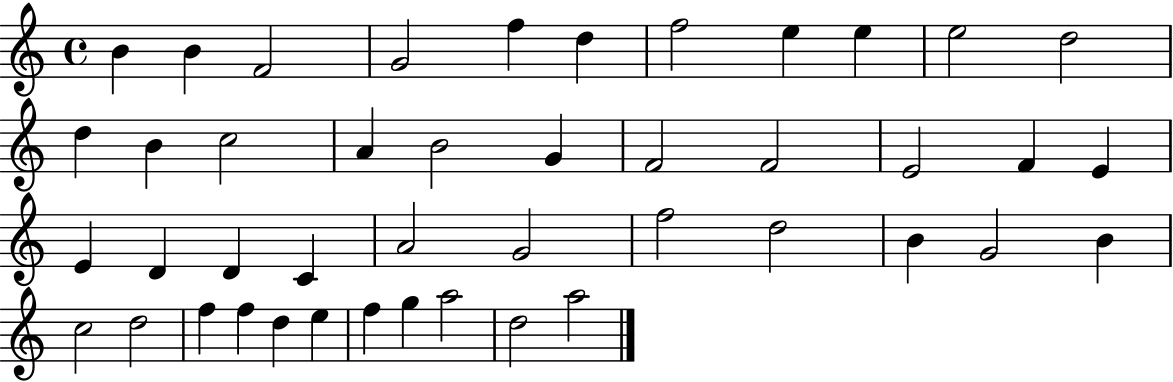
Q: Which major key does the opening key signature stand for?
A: C major